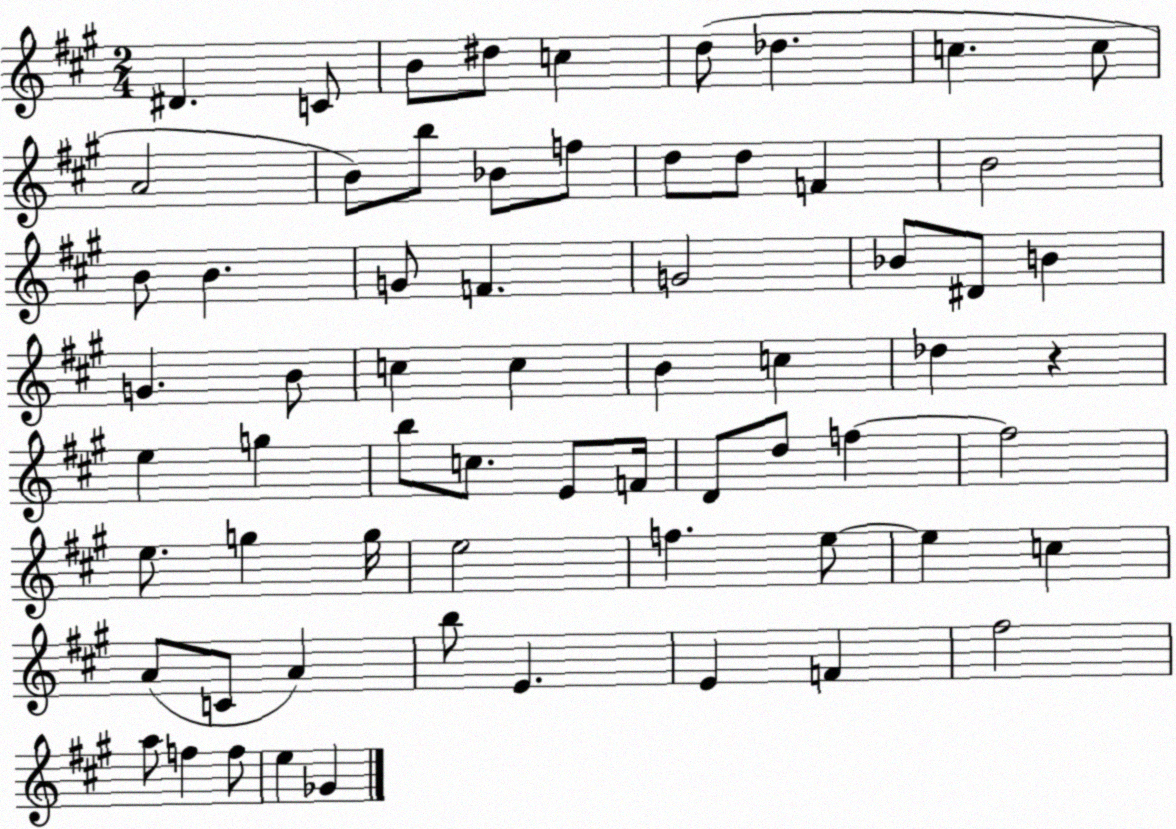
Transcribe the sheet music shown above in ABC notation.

X:1
T:
M:2/4
L:1/8
K:A
^D3 =C | B ^d =c2 | (d _d3 | =c3 =c |
A4 | B) b _B =f | d d =F2 | B4 |
B B3 | =G =F3 | =G4 | _B ^D =B2 |
=G3 B | =c2 =c2 | B2 =c2 | _d2 z2 |
e2 =g2 | b =c3/2 E =F/2 | D d =f2- | =f4 |
e3/2 =g2 =g/2 | e4 | =f3 e- | e2 =c2 |
(A =C A2) | b E3 | E2 =F2 | f4 |
a =f2 =f | e2 _G2 |]